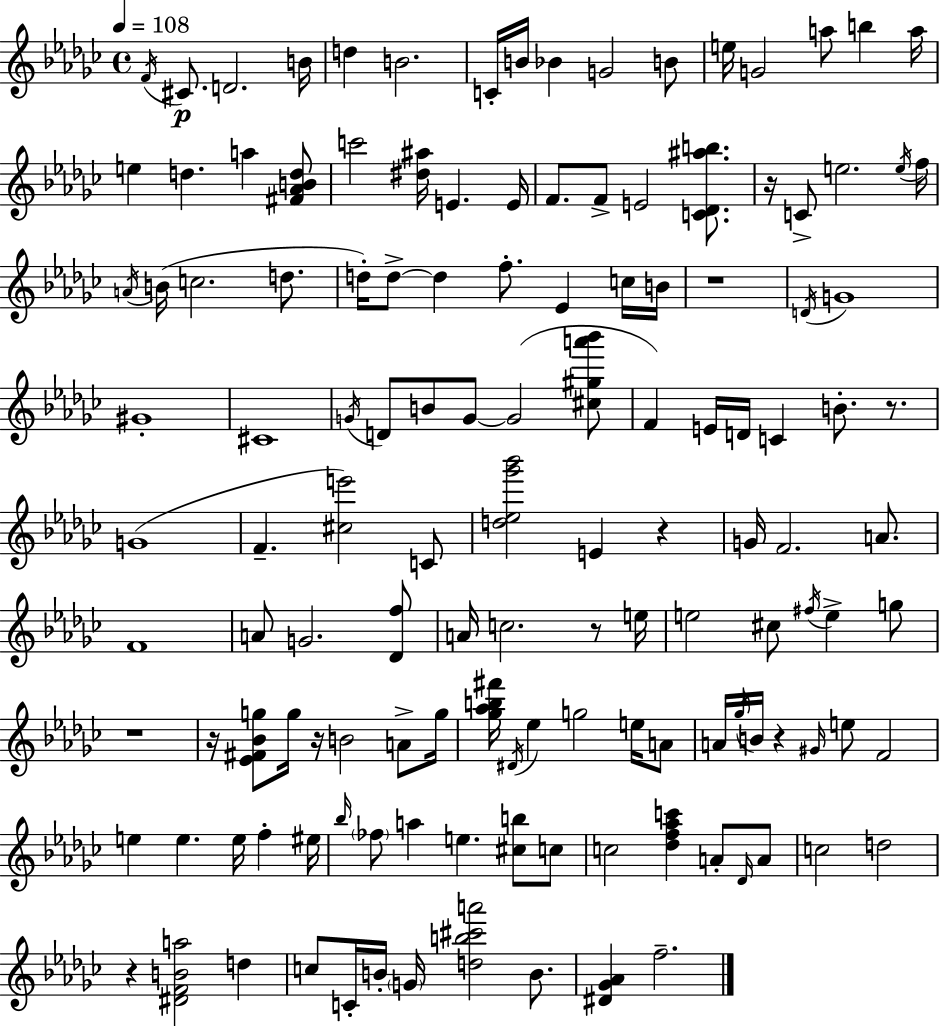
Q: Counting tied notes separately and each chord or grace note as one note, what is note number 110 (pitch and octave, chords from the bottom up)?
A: A4